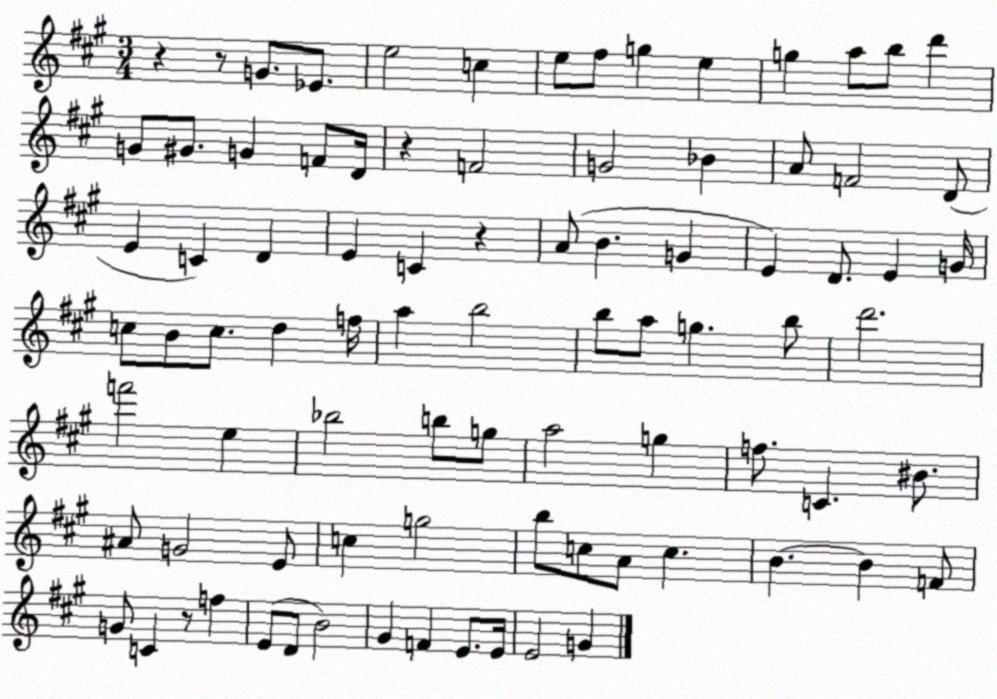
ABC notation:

X:1
T:
M:3/4
L:1/8
K:A
z2 z =G3/2 _E3/2 | e4 =c2 | e f =g2 e2 | =g2 a b d'2 |
=G ^G3/2 =G2 =F D/2 | z2 =F4 | =G4 _B2 | A =F4 (D |
E2 =C2) D2 | E2 =C2 z2 | (A B3 =G2 | E2) D3/2 E2 =G/2 |
=c B =c3/2 d2 =f/2 | a2 b4 | b a =g3 b | d'6 |
=f'4 e2 | _b4 =b =g | a4 =g2 | =f3/2 =C3 ^B3/2 |
^A =G4 E | =c2 =g4 | b =c A =c3 | B3- B2 =F |
=G =C2 z =f2 | (E D B4) | G2 =F2 E3/2 E/2 | E4 =G2 |]